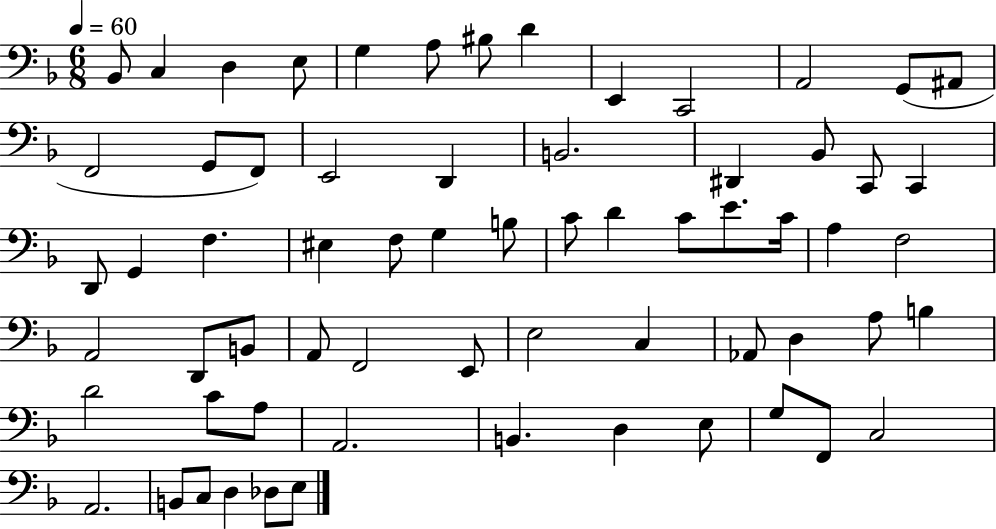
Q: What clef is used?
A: bass